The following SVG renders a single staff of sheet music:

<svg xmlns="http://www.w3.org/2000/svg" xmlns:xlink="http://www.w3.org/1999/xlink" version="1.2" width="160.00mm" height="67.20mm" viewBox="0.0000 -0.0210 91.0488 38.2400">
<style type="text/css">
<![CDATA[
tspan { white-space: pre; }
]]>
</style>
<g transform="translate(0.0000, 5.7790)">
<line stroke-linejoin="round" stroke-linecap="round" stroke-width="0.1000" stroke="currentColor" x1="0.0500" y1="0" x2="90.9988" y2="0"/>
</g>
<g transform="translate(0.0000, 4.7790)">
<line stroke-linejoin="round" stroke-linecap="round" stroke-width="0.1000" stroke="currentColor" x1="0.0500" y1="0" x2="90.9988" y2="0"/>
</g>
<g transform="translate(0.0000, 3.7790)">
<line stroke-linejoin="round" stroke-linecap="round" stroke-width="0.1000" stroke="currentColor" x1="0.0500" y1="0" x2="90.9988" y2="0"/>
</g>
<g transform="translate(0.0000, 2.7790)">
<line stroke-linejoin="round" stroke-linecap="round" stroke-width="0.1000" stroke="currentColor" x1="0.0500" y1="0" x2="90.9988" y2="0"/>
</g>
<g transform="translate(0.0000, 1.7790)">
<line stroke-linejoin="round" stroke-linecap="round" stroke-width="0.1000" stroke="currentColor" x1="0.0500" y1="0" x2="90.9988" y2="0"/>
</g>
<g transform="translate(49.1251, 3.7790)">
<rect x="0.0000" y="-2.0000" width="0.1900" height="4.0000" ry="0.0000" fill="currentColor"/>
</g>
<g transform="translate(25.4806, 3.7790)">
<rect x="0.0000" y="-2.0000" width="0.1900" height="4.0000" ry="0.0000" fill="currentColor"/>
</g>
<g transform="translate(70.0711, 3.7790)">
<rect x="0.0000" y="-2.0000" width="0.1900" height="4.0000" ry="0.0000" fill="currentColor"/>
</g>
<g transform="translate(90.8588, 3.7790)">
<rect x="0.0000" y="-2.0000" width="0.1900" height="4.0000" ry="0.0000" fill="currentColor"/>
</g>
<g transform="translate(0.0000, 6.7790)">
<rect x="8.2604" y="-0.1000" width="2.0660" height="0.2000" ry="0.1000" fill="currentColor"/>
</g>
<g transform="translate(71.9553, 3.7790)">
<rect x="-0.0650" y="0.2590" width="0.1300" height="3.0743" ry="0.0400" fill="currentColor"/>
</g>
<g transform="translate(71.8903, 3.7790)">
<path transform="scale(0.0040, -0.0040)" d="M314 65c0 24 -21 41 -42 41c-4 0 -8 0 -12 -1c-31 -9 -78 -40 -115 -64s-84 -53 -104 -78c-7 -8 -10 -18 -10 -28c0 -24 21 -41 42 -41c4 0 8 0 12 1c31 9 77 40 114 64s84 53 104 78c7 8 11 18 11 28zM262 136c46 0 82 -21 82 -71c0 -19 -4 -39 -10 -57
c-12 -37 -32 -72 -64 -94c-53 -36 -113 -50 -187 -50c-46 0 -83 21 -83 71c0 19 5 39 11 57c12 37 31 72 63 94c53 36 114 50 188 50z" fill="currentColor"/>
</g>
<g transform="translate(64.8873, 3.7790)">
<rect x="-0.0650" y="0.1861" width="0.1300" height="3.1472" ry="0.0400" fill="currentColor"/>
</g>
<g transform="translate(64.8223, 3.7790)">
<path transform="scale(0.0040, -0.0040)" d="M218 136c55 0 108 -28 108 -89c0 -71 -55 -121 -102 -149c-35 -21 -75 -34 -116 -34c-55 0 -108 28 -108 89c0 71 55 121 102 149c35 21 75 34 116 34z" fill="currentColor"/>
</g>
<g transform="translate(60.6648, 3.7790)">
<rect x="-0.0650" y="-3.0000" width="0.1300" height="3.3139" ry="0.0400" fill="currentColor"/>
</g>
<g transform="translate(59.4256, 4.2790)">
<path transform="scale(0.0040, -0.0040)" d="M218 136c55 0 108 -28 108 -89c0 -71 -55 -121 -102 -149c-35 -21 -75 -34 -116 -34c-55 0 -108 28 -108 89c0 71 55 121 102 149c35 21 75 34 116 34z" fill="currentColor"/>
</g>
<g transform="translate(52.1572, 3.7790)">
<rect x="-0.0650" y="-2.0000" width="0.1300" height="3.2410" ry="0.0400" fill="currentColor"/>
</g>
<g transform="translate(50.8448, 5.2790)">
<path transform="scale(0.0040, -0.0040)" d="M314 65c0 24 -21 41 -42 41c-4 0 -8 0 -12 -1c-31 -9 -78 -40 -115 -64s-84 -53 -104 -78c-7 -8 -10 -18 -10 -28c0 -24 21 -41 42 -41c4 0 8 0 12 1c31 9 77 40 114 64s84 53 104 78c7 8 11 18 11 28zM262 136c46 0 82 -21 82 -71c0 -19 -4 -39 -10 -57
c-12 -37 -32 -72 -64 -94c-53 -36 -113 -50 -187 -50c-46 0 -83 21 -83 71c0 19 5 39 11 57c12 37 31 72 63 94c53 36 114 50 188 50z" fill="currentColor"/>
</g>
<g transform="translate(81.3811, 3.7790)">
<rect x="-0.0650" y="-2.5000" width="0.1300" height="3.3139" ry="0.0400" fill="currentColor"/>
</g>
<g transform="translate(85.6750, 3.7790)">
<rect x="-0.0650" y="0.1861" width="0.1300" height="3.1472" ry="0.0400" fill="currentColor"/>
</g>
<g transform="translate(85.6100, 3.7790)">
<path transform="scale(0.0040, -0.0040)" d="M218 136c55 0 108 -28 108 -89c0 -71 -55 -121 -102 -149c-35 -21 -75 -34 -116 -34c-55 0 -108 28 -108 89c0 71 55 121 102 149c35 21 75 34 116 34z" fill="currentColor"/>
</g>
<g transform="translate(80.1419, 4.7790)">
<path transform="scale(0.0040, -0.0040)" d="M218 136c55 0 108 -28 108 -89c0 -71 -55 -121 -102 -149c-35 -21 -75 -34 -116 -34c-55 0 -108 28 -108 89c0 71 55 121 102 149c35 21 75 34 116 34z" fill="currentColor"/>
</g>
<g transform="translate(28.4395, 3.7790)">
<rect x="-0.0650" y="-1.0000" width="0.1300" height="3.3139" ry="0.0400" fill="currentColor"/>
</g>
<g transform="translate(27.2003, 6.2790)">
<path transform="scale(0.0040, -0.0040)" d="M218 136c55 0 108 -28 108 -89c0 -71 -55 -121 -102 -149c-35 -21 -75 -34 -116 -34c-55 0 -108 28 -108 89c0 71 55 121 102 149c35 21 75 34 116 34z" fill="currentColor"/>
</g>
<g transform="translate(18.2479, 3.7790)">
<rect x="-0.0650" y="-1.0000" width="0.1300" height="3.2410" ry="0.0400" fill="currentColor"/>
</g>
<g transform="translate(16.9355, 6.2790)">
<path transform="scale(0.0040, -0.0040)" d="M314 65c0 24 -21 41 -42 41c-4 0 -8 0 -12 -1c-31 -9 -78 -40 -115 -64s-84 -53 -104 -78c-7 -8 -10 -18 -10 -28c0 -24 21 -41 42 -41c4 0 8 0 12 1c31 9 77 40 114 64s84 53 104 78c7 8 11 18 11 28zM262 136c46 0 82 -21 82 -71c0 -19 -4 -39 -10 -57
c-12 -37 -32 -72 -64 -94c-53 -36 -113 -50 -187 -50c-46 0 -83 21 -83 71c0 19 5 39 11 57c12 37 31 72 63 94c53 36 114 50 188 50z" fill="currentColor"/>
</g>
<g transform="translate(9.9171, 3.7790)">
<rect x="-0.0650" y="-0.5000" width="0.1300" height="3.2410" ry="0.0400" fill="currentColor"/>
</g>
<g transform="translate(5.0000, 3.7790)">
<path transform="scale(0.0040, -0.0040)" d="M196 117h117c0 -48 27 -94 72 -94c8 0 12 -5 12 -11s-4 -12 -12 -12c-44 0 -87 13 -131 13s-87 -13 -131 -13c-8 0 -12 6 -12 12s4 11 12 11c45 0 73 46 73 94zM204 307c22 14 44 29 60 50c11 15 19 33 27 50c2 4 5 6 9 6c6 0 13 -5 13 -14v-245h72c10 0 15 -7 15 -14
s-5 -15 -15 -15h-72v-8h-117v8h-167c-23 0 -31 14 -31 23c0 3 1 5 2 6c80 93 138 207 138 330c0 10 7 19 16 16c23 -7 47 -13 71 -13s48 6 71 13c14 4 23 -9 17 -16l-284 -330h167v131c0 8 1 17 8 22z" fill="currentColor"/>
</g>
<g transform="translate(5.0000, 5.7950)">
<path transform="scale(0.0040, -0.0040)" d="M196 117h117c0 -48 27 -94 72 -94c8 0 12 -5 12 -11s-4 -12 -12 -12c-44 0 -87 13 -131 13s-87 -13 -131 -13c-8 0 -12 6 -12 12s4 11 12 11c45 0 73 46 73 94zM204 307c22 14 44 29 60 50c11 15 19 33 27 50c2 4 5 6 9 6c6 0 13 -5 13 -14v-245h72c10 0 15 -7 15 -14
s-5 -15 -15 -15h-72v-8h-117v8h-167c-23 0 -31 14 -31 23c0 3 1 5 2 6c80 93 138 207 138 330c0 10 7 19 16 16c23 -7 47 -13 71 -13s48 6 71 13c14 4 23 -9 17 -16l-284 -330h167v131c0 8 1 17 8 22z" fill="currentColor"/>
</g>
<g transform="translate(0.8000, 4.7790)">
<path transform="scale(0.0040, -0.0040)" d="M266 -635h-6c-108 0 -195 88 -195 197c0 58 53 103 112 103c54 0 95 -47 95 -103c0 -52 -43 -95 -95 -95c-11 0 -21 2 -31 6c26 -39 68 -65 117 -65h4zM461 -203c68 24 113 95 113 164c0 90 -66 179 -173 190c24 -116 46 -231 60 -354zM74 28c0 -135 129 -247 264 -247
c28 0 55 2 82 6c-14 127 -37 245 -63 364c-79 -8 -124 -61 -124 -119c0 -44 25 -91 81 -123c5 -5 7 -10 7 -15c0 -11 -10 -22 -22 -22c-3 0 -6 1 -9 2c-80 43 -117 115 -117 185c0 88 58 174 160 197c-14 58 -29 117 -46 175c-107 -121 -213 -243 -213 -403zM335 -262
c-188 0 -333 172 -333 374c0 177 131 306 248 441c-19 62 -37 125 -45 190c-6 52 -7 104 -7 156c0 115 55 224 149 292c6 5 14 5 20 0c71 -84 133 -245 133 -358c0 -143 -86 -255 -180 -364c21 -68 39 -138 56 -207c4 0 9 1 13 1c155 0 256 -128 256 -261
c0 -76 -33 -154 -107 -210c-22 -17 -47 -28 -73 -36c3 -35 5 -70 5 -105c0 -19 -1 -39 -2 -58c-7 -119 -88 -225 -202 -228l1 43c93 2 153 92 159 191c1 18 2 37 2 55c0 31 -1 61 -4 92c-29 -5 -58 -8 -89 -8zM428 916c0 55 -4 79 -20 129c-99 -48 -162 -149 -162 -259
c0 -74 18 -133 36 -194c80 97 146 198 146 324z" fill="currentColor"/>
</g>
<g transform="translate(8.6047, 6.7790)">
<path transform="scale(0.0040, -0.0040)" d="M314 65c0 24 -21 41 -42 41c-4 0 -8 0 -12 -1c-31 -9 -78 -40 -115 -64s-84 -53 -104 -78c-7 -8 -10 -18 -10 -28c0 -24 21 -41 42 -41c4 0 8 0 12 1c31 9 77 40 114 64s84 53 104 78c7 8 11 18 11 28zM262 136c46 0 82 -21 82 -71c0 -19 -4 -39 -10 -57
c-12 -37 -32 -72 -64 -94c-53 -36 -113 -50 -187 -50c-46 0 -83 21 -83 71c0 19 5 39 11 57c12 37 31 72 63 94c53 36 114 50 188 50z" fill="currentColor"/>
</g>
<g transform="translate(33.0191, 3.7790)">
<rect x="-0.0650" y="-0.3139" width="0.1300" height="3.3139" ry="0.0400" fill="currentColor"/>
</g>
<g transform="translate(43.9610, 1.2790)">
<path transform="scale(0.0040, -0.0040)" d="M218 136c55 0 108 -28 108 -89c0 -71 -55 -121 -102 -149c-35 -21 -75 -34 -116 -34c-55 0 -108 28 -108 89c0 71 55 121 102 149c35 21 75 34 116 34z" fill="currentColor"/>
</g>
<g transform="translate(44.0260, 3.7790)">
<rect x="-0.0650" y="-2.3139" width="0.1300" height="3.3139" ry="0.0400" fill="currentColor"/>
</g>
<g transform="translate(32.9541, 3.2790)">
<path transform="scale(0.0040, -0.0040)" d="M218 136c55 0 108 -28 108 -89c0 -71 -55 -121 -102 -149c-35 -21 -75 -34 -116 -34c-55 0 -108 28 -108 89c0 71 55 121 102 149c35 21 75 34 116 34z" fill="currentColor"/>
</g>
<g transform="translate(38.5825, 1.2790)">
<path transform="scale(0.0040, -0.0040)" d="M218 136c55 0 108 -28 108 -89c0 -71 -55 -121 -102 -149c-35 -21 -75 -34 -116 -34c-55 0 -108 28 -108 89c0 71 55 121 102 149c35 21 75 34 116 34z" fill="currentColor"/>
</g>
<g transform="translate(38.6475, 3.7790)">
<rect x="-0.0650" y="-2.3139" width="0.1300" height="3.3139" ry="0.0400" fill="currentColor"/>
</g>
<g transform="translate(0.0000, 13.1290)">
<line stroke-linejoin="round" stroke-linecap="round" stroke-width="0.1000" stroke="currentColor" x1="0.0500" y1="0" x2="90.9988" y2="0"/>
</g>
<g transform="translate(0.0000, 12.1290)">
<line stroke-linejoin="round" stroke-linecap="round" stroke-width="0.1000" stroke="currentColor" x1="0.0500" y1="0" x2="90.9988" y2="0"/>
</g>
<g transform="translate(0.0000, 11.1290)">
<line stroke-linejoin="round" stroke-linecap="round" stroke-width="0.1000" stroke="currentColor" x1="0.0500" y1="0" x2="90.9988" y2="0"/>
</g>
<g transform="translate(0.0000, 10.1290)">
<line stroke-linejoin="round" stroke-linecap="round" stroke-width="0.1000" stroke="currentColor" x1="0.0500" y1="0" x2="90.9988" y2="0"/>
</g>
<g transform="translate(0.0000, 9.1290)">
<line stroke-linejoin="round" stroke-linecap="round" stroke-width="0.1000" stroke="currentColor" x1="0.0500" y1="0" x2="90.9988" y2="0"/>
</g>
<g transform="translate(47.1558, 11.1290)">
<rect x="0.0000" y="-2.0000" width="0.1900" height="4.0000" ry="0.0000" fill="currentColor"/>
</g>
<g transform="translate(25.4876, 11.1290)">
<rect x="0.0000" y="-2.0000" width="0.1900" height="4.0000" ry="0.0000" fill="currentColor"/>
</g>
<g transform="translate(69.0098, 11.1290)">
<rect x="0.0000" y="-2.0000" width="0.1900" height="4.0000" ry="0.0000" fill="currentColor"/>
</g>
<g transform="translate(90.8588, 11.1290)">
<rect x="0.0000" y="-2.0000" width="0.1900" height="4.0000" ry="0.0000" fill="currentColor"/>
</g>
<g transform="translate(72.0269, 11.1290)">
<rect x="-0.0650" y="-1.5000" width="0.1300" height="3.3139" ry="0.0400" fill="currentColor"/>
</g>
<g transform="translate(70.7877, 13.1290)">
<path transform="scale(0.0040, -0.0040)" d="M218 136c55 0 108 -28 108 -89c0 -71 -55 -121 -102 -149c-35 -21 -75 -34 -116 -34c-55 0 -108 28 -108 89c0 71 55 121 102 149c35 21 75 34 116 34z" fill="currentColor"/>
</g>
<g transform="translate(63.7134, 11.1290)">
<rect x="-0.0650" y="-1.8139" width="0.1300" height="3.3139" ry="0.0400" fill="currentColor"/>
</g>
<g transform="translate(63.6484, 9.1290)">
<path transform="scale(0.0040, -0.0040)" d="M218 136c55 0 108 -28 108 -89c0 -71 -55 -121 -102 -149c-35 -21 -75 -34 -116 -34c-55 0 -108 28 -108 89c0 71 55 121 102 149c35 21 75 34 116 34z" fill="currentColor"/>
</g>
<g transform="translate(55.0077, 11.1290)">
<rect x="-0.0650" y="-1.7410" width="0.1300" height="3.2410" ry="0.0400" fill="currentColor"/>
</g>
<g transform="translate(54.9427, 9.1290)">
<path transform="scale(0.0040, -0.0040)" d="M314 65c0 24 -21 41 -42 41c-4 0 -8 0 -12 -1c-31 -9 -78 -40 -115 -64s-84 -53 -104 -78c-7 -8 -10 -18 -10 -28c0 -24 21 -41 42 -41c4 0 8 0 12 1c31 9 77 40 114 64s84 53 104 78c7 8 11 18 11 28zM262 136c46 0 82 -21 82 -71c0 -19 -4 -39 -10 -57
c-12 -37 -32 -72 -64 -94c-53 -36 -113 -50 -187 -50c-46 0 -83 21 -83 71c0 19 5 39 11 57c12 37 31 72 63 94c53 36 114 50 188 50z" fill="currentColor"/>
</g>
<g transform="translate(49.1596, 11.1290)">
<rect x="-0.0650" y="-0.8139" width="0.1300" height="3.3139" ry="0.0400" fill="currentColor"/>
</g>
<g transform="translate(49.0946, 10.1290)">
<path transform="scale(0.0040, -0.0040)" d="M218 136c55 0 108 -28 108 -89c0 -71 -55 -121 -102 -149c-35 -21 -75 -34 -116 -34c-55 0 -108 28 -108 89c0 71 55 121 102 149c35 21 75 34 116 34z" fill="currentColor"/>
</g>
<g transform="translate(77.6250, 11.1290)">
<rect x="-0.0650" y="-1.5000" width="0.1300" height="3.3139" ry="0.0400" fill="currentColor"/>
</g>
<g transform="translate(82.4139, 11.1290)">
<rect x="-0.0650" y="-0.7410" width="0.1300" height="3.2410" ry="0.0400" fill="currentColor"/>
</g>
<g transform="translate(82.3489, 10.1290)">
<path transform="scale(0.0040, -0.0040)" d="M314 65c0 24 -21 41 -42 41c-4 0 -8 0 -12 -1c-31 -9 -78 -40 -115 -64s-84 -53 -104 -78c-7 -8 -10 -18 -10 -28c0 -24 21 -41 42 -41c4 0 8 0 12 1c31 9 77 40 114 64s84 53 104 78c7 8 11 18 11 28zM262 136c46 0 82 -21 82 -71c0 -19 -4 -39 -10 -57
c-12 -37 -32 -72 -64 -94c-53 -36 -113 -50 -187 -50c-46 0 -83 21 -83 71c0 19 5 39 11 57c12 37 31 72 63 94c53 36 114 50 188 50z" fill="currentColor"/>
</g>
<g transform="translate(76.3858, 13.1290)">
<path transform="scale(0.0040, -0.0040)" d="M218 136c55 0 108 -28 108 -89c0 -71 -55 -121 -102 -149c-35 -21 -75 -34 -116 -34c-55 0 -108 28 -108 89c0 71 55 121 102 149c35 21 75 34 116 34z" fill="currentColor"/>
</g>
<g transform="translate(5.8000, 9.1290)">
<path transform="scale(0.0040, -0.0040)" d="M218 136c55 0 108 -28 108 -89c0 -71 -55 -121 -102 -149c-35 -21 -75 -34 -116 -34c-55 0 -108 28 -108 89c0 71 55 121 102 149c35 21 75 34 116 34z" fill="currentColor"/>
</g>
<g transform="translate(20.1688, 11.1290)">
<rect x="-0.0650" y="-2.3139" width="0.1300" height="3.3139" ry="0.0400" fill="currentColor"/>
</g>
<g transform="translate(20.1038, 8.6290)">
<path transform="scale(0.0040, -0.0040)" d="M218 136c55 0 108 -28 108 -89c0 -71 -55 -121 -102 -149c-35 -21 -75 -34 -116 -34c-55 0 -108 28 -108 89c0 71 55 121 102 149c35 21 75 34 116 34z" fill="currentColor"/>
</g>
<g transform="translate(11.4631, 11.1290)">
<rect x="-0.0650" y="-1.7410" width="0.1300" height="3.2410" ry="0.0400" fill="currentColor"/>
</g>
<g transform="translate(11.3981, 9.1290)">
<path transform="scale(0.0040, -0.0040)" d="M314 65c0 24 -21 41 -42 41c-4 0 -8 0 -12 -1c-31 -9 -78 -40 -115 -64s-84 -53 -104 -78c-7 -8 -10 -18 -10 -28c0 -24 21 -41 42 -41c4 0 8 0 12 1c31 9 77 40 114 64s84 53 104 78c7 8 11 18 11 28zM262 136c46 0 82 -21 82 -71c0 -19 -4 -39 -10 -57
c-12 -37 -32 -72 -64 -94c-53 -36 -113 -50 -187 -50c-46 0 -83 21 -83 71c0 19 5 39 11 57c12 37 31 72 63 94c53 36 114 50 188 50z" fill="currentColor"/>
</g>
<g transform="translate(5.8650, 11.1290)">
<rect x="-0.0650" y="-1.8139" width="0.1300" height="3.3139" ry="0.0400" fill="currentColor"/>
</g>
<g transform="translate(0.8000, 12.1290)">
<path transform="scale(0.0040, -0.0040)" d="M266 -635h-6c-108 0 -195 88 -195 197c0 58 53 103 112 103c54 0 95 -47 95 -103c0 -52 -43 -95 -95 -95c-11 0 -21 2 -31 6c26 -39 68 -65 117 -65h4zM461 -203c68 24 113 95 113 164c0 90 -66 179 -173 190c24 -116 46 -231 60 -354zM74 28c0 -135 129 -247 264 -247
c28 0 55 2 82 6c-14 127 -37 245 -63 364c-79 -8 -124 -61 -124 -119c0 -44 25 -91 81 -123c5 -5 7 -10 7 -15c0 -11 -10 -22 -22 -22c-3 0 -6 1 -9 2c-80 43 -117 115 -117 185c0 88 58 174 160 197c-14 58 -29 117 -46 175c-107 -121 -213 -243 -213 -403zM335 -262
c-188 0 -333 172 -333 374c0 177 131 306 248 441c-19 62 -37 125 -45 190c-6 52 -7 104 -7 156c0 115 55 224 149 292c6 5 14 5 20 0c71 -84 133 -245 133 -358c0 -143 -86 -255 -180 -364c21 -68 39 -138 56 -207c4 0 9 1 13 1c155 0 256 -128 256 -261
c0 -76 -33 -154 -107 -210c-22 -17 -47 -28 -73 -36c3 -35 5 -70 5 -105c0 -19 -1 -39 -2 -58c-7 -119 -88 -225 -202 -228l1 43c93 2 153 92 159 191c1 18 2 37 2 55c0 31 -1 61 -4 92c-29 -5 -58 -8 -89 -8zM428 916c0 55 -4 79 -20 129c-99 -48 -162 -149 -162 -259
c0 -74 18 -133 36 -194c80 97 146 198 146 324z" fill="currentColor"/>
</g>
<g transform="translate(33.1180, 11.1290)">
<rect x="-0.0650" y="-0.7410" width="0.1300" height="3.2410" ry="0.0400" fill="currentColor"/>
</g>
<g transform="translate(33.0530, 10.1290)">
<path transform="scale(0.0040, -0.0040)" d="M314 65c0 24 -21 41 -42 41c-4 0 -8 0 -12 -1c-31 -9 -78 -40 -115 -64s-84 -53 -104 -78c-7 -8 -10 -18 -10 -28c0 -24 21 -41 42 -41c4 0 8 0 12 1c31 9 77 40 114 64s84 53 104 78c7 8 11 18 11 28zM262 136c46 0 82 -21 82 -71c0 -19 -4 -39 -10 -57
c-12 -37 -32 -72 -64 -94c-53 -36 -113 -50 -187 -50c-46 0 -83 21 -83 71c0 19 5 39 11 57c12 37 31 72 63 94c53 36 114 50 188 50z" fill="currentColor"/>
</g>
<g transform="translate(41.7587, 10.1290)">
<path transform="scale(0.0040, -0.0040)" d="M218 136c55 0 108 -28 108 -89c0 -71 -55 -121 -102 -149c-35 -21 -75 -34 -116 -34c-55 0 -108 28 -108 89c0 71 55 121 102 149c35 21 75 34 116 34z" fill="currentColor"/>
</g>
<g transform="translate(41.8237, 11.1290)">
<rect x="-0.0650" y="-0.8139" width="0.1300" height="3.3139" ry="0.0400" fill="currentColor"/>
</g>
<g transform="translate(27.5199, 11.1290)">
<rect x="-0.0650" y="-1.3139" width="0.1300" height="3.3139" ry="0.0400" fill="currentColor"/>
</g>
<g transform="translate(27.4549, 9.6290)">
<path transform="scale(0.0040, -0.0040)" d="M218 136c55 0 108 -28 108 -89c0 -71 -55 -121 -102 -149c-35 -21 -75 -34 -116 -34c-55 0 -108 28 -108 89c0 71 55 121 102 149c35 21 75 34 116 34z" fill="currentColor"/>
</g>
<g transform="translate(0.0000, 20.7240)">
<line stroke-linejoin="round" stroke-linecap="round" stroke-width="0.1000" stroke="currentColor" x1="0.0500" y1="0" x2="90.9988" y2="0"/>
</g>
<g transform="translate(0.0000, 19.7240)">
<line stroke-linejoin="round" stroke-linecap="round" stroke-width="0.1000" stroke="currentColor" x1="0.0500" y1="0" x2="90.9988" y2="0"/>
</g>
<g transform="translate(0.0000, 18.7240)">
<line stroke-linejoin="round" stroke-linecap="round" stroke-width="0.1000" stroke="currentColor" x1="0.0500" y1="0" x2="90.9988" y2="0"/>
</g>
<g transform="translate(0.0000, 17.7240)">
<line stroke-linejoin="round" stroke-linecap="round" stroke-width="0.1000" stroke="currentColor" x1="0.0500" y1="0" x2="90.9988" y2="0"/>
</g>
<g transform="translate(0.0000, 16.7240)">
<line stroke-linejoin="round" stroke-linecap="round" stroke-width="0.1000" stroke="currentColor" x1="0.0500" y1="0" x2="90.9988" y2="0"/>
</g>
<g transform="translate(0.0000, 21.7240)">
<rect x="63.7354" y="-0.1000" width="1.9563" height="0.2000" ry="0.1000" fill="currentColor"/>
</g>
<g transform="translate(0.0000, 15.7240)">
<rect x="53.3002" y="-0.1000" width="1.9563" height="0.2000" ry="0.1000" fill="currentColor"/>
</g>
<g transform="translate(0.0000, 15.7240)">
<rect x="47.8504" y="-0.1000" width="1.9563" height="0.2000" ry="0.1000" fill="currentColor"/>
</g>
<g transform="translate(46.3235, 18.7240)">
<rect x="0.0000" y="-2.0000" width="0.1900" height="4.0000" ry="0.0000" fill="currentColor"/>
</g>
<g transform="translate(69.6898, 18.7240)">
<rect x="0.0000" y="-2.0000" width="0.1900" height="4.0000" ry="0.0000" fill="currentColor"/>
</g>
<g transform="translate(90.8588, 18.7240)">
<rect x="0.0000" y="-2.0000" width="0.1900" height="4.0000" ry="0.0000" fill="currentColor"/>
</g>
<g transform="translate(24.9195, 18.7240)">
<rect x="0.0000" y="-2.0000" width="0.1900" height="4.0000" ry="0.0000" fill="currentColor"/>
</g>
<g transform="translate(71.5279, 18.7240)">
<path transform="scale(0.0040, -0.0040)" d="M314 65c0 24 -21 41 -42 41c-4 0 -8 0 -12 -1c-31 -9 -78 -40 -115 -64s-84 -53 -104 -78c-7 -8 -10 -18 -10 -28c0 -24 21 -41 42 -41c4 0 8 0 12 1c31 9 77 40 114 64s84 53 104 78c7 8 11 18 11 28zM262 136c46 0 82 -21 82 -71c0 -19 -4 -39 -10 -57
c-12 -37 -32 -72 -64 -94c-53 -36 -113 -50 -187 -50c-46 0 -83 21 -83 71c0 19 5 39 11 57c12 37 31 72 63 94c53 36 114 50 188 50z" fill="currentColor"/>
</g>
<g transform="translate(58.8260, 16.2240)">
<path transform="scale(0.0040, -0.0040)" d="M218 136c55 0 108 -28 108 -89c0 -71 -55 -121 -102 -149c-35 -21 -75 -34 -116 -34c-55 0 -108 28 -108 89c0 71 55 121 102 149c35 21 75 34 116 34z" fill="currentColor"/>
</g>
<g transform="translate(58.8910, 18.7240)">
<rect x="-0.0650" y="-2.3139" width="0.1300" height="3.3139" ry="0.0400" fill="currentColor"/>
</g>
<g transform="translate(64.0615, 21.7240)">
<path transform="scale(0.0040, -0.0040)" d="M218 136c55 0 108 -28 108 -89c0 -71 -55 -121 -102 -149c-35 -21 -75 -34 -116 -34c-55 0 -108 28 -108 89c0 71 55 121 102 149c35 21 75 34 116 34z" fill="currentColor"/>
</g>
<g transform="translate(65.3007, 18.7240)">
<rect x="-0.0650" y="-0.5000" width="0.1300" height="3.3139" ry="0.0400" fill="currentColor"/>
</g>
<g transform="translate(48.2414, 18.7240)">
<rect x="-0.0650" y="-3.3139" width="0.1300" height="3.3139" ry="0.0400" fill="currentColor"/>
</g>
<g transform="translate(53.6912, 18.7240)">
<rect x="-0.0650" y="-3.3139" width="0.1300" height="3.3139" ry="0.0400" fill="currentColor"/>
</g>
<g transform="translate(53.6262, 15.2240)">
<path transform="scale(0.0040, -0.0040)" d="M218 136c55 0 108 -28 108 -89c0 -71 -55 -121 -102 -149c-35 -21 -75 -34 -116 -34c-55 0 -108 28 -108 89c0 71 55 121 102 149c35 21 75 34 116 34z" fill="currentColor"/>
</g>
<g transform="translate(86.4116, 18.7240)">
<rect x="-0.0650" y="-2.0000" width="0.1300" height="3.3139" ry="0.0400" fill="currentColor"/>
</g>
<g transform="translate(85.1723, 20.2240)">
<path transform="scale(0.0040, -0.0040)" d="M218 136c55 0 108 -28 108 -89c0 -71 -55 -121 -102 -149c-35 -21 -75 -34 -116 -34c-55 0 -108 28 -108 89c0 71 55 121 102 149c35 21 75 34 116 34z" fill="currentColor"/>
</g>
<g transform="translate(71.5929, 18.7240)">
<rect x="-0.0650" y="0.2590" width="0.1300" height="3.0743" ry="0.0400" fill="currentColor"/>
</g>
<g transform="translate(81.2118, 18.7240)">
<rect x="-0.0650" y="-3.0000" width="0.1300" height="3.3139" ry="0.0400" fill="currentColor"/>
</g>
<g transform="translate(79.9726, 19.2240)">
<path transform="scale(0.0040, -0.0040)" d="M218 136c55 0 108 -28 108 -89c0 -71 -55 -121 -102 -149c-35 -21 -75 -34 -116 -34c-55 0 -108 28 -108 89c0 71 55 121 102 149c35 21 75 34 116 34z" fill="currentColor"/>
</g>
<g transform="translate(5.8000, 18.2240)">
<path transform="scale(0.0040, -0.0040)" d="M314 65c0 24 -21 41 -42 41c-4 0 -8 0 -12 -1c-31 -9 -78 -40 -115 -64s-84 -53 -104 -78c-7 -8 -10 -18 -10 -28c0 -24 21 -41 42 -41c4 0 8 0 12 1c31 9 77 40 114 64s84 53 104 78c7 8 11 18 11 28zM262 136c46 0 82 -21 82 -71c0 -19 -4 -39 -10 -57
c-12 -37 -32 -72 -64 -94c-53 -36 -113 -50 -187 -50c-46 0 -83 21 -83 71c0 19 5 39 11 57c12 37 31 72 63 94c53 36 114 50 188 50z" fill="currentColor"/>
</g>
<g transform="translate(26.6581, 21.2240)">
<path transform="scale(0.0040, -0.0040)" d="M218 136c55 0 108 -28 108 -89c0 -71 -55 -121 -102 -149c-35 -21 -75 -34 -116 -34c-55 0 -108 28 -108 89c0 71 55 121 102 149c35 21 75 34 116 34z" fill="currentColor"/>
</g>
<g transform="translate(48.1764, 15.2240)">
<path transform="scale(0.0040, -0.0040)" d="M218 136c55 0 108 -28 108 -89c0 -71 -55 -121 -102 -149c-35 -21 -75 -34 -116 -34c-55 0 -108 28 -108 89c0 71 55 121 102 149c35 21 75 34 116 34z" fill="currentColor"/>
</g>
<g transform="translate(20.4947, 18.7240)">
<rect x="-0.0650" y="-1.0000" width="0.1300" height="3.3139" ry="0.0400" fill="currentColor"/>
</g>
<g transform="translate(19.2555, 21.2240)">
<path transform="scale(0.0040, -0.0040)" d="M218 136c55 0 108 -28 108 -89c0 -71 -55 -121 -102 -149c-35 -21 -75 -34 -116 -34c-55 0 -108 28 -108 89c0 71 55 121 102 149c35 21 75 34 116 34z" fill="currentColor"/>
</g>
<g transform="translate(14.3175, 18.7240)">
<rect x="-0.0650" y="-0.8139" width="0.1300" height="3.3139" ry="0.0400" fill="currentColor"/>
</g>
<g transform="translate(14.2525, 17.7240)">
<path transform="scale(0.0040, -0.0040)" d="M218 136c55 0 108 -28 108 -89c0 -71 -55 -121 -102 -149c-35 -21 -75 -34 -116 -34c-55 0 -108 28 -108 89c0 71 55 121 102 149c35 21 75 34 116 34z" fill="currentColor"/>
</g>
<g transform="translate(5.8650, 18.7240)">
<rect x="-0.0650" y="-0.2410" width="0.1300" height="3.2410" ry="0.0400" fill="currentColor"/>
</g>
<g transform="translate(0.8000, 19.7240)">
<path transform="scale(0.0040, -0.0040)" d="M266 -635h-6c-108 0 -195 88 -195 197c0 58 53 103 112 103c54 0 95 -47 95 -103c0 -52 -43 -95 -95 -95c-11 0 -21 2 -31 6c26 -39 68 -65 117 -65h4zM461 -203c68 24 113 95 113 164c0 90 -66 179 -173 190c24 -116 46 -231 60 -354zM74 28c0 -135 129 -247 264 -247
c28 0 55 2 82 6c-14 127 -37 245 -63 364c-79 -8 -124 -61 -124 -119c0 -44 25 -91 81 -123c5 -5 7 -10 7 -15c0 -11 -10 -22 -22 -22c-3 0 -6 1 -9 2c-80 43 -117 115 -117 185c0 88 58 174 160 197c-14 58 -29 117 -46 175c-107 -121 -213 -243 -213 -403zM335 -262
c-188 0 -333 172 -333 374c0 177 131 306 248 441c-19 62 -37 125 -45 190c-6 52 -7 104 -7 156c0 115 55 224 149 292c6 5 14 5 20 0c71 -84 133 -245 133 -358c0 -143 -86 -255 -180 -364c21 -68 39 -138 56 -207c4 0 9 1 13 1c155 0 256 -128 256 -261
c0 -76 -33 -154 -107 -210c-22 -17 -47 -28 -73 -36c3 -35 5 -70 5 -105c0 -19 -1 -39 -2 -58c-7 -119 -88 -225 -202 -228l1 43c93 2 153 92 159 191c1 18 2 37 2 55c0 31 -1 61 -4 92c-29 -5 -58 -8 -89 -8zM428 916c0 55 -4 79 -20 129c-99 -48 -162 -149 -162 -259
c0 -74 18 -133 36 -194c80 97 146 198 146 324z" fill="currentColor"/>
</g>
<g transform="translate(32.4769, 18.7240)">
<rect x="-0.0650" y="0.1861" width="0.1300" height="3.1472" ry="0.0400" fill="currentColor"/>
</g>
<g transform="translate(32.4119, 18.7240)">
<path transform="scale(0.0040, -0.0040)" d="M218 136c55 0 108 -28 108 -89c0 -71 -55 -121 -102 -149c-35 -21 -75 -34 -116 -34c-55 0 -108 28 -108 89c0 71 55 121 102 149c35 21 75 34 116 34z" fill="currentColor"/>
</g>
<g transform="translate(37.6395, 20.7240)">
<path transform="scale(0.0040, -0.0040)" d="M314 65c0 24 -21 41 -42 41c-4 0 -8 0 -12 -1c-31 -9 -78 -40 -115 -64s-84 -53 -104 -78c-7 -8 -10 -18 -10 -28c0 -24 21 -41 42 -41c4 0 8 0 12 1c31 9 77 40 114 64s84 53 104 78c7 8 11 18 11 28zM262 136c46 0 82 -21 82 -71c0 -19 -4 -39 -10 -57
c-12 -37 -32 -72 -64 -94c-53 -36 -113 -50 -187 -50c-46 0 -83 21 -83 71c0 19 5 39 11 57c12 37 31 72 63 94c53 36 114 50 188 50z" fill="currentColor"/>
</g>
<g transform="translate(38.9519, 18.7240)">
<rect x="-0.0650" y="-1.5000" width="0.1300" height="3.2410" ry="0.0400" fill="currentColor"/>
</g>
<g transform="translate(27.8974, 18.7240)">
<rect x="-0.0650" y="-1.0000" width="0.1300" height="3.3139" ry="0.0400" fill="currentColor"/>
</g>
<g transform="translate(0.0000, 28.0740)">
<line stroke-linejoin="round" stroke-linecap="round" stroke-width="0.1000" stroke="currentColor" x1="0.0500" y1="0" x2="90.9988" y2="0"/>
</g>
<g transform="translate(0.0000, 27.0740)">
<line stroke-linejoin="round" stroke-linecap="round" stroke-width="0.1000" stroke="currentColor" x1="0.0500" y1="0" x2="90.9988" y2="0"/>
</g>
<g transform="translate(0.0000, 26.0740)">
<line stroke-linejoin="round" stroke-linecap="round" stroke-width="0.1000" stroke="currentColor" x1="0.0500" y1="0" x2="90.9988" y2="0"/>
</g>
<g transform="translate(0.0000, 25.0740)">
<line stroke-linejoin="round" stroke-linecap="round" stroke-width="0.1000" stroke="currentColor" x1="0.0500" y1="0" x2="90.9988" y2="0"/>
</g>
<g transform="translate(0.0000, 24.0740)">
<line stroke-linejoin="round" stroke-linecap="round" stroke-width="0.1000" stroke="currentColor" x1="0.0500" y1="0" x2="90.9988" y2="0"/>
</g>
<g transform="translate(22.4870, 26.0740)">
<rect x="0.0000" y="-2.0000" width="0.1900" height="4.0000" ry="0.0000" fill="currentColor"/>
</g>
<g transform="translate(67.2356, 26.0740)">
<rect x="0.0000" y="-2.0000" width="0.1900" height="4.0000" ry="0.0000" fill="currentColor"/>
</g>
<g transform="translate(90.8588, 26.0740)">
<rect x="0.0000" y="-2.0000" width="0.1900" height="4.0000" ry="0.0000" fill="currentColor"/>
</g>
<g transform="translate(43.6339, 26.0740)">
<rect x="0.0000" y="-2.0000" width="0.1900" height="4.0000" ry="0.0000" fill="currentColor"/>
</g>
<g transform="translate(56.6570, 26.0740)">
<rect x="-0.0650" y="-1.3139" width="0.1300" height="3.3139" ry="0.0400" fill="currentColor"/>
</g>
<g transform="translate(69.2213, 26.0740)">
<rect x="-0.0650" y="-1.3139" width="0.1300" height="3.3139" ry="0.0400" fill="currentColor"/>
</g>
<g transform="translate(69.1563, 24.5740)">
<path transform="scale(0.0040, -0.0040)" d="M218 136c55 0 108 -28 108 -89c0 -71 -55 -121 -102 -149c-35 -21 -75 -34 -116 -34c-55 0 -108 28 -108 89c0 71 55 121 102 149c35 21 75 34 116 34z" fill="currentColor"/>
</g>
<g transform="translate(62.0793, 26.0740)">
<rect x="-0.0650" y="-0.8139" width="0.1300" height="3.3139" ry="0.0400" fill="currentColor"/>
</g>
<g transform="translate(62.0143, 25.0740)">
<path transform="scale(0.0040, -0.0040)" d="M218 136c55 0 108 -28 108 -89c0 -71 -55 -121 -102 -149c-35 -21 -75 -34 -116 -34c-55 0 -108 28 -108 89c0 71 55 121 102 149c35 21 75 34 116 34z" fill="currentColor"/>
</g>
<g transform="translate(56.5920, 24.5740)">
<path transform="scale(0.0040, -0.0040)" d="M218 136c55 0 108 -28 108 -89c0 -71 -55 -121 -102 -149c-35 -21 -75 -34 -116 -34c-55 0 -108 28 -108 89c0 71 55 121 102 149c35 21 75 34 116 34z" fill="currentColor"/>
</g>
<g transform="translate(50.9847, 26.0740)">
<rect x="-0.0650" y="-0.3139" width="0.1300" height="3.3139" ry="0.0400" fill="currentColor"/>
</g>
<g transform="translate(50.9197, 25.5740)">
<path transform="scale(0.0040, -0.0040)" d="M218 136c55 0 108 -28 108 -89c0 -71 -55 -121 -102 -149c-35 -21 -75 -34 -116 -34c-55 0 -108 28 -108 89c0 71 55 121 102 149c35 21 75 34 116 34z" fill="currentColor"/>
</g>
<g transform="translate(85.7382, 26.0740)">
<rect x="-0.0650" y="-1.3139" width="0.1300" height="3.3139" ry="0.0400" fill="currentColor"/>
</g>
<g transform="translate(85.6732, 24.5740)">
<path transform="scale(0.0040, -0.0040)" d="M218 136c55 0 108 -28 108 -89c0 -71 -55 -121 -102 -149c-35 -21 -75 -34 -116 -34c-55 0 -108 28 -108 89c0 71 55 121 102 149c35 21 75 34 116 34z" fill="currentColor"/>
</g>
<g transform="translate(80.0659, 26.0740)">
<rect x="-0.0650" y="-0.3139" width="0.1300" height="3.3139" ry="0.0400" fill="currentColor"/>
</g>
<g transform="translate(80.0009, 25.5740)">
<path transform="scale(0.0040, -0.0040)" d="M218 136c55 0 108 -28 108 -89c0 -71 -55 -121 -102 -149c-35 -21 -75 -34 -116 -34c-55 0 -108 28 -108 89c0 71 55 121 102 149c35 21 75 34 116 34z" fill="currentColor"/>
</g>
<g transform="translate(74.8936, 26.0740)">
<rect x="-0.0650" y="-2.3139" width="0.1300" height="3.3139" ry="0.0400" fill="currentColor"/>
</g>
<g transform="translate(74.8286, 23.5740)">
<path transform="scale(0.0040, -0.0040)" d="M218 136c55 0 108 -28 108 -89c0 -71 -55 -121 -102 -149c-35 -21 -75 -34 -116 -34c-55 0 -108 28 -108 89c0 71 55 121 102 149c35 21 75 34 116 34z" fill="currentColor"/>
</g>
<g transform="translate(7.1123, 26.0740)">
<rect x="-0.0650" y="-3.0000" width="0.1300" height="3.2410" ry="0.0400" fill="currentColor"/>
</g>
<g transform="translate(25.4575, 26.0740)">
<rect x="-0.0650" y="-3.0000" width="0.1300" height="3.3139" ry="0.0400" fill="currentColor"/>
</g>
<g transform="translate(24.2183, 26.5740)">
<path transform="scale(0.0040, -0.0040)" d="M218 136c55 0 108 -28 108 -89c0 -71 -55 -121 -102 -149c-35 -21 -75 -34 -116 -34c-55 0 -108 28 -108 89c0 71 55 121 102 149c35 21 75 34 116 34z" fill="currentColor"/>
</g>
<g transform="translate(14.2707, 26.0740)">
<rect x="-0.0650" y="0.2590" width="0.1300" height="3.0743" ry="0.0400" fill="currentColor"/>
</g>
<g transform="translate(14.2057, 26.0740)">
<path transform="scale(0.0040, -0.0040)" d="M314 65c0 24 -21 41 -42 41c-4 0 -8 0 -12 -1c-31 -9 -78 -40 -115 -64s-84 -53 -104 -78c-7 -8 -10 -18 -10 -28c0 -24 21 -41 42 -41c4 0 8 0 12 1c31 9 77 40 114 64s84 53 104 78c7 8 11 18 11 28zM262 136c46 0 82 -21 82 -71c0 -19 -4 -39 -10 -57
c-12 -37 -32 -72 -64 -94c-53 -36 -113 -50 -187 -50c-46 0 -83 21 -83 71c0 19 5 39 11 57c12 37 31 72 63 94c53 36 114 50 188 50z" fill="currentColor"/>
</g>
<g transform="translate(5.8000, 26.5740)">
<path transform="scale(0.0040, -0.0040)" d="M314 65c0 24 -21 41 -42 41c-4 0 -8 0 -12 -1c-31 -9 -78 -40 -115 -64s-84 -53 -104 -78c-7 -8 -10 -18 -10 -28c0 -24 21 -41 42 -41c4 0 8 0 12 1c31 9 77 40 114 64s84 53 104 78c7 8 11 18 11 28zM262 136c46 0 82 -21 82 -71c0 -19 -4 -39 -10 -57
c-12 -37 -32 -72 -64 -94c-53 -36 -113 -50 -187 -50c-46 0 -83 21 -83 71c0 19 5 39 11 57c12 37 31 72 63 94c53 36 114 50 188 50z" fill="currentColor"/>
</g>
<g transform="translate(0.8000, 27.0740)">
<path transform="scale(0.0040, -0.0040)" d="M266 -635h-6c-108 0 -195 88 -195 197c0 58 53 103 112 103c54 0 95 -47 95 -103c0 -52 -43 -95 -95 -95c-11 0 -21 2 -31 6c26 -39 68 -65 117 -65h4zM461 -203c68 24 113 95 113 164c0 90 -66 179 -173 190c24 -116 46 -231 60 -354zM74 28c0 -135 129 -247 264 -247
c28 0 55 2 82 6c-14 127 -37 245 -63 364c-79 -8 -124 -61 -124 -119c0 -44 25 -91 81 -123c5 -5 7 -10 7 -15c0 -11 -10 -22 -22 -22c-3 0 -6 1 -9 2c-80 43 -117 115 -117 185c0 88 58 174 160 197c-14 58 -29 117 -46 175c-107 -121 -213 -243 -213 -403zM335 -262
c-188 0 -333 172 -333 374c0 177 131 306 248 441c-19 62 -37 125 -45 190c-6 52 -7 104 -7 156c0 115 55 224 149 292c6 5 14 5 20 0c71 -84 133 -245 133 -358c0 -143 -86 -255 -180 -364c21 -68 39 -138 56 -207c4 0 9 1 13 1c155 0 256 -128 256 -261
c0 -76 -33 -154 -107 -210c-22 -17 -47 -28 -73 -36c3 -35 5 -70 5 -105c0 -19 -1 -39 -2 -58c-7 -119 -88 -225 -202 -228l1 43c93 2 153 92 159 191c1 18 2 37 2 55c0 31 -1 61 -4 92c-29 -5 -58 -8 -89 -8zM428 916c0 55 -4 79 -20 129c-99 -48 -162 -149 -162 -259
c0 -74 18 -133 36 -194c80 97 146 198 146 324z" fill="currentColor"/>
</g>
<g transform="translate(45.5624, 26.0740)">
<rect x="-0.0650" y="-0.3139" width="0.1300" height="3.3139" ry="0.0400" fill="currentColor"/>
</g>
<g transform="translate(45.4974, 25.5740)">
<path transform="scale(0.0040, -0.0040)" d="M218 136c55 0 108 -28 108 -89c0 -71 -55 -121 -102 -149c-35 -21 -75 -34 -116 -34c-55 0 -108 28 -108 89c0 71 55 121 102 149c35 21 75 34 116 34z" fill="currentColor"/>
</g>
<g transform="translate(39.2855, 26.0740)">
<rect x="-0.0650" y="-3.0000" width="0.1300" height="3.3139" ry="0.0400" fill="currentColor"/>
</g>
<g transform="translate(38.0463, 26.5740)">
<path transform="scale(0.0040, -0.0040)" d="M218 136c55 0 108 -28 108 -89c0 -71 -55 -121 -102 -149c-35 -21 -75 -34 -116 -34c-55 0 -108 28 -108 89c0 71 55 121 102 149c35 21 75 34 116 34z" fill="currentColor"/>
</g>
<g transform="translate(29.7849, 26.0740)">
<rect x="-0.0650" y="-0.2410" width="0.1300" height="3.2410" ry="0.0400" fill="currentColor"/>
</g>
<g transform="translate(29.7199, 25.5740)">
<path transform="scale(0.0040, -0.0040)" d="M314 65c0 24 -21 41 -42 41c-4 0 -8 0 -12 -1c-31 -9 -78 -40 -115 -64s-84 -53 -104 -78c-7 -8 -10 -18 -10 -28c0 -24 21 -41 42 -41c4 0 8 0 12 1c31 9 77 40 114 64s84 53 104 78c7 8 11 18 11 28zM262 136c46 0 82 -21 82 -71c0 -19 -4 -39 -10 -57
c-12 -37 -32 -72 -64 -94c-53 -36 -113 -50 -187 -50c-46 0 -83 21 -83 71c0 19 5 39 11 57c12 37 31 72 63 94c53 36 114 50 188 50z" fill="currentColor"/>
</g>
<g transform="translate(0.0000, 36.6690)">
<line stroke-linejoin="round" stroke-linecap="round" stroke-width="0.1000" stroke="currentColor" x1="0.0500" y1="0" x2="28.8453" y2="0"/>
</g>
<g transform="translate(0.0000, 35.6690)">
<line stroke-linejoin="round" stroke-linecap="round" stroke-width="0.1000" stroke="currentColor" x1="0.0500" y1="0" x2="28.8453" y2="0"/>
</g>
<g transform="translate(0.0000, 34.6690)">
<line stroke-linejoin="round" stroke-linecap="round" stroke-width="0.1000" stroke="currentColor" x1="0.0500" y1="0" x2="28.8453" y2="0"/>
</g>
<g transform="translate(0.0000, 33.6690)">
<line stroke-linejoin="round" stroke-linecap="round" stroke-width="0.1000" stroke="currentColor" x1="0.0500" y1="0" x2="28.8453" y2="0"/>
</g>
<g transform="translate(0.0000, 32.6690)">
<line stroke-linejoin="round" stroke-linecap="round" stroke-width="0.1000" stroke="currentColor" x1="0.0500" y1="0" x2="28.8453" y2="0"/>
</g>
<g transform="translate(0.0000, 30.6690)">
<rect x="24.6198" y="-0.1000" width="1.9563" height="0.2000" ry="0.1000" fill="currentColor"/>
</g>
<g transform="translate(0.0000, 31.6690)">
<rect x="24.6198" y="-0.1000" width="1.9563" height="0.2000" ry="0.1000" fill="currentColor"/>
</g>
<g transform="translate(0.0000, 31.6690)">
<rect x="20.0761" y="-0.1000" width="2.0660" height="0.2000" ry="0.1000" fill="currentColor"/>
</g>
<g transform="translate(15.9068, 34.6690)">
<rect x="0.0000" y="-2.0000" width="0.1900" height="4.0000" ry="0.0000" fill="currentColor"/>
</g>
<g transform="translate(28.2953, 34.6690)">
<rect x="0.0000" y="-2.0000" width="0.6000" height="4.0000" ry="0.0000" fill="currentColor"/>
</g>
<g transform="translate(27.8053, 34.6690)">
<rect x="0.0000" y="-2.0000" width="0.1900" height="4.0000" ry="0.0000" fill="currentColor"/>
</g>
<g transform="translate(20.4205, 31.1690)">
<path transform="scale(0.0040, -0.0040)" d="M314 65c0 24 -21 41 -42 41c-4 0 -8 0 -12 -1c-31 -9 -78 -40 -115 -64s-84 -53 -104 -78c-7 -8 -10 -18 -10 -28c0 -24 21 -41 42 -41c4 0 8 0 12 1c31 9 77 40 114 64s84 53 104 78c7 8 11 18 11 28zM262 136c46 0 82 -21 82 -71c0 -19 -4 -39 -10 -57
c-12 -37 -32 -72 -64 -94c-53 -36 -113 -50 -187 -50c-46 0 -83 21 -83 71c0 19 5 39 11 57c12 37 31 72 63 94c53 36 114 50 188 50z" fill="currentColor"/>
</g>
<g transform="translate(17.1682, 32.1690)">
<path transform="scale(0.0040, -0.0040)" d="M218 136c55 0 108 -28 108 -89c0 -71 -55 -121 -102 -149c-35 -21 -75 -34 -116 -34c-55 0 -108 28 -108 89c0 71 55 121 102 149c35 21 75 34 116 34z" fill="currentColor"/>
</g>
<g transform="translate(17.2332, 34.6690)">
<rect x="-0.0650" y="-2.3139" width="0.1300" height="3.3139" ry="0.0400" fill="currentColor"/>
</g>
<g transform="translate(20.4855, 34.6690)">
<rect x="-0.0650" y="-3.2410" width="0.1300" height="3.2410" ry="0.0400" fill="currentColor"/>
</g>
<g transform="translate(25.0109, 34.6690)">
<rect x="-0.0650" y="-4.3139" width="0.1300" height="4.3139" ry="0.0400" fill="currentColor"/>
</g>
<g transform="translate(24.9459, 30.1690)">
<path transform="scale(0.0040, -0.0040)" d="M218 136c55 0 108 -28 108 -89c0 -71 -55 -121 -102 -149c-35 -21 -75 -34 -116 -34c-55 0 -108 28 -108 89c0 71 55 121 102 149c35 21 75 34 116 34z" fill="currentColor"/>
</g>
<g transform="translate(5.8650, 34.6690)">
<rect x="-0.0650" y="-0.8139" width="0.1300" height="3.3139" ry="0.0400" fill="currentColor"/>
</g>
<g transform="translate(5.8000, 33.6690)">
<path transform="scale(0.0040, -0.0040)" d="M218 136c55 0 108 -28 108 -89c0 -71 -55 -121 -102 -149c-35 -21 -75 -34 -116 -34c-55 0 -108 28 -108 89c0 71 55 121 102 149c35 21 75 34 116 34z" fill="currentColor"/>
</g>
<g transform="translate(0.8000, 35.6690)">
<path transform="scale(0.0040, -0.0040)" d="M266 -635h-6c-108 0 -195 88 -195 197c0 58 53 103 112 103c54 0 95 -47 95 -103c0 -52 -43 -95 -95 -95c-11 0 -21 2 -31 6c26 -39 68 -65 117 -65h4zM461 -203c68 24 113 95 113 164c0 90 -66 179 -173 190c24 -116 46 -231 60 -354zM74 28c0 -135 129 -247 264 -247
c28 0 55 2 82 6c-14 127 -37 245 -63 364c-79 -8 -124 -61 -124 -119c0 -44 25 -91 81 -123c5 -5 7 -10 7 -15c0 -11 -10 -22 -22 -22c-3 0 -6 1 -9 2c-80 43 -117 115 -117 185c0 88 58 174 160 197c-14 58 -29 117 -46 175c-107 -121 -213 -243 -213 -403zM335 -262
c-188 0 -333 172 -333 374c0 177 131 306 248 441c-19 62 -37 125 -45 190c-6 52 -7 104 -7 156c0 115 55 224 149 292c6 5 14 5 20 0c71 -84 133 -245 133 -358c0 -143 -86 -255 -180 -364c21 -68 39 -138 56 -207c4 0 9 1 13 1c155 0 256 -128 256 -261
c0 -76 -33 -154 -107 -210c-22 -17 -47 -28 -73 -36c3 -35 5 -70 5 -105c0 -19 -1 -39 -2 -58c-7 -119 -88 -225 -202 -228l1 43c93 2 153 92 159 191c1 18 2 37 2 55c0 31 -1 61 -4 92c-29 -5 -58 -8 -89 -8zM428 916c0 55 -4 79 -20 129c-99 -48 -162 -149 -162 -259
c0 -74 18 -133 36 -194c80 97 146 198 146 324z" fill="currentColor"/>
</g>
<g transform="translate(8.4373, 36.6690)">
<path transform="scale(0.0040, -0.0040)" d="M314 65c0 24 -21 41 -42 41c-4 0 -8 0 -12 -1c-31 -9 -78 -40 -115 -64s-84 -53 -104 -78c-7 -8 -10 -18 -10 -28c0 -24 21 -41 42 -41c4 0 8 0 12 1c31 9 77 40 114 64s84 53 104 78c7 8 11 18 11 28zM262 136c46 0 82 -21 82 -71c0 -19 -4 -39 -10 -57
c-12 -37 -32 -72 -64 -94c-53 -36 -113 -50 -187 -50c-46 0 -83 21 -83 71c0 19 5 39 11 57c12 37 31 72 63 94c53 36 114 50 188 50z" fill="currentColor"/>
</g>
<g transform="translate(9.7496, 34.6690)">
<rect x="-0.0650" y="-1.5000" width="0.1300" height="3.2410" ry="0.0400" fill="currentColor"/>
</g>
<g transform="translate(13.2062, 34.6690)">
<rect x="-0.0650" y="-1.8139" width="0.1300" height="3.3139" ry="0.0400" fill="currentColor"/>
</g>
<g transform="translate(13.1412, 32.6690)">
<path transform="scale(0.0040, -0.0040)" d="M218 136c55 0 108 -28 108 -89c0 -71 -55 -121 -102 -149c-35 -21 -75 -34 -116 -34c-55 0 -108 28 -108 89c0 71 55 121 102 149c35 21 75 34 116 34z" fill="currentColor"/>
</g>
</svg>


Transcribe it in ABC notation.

X:1
T:
M:4/4
L:1/8
K:C
C4 D4 | D2 c2 g2 g2 | F4 A2 B2 | B4 G2 B2 |
f2 f4 g2 | e2 d4 d2 | d2 f4 f2 | E2 E2 d4 |
c4 d2 D2 | D2 B2 E4 | b2 b2 g2 C2 | B4 A2 F2 |
A4 B4 | A2 c4 A2 | c2 c2 e2 d2 | e2 g2 c2 e2 |
d2 E4 f2 | g2 b4 d'2 |]